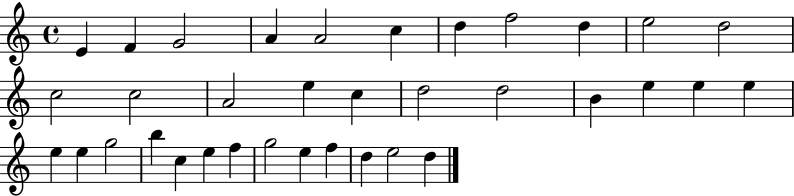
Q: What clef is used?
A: treble